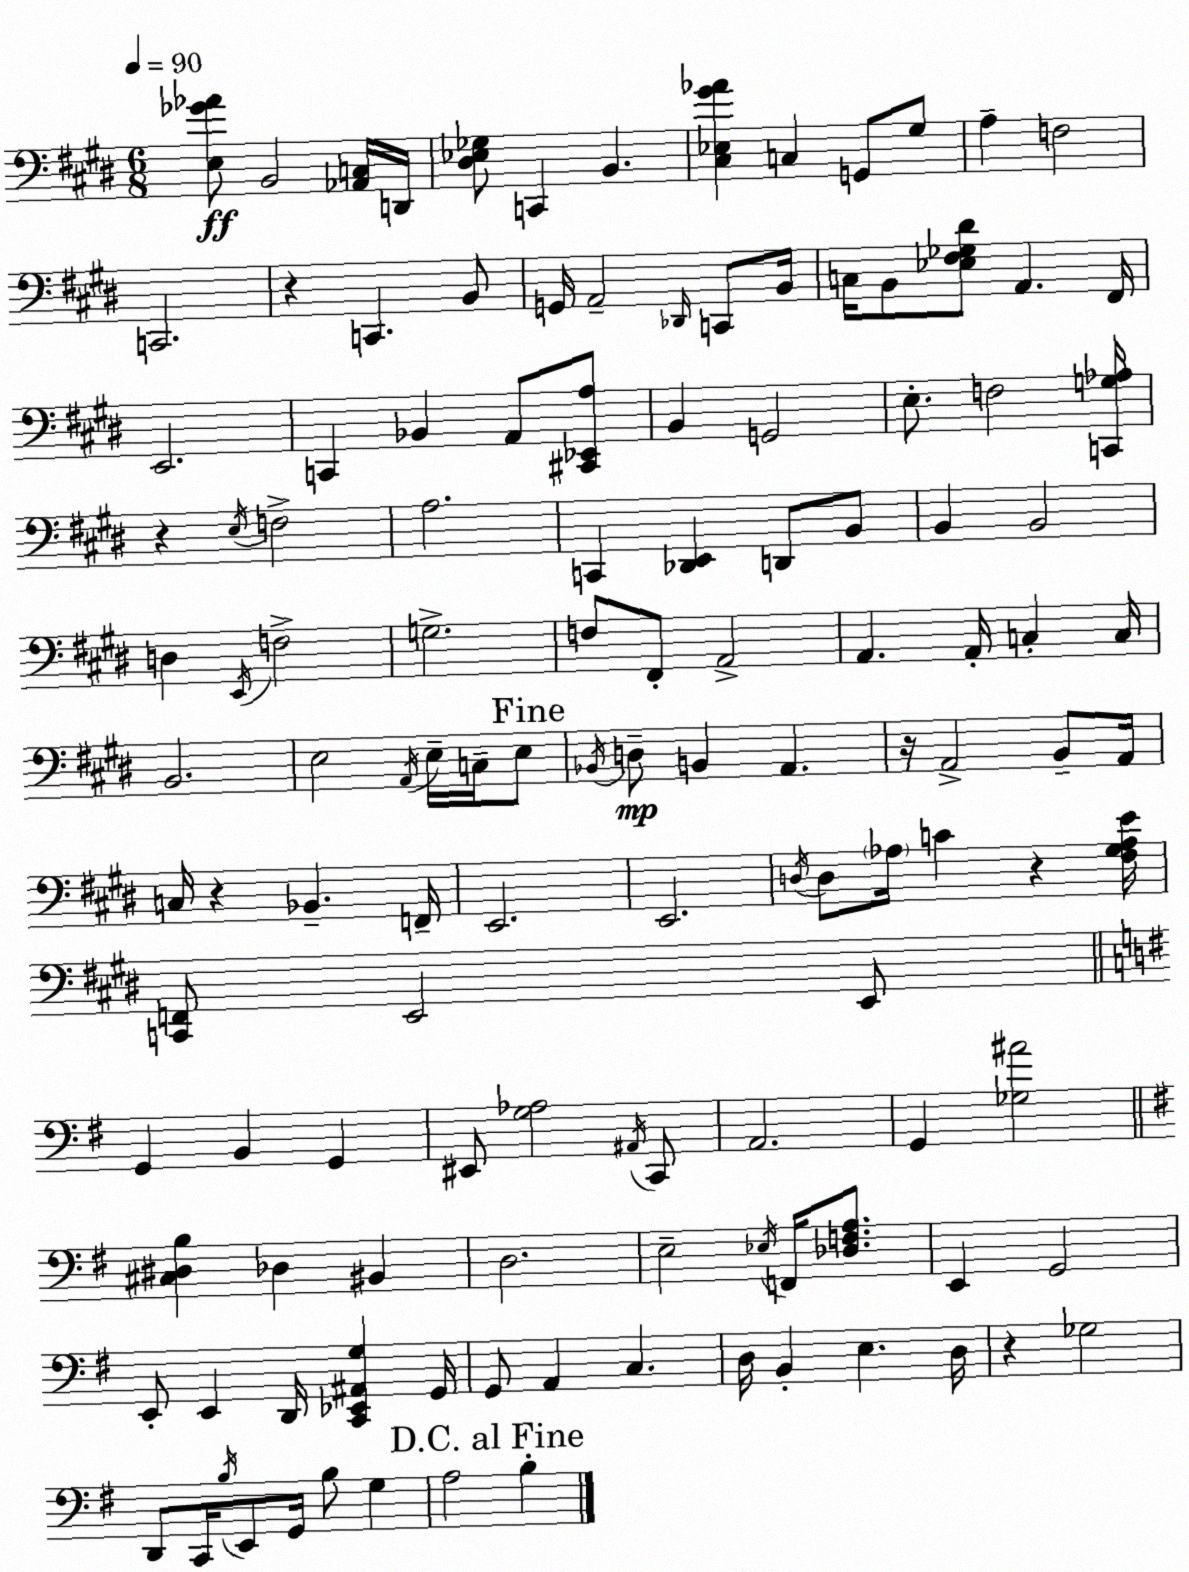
X:1
T:
M:6/8
L:1/8
Q:1/4=90
K:E clef=bass
!ff![E,_G_A] B,,4 [_A,,=C,]/2 =D,,/2 | [D,_E,_G,] =C,,2 B,,3 | [C,_E,G_A]2 =C,2 =G,, ^G, | !tenuto!A,2 =F,4 |
=C,,6 | z2 =C,,3 B,, | =G,,/2 !tenuto!A,,4 {_D,,/2} =C,, B,,/2 | =C,/2 B,, [_E,F,_G,D] A,,3 F,,/2 |
E,,6 | =C,,2 _B,,2 A,, [^C,,_E,,A,] | B,,2 =G,,4 | .E,3/2 =F,4 [=C,,=G,_A,]/2 |
z2 {/E,/2} !accent!=F,4 | A,6 | =C,,2 [_D,,E,,]2 =D,, B,, | B,,2 B,,4 |
=D,2 {/E,,/2} !accent!=F,4 | !accent!=G,6 | =F, .^F,, !accent!A,,4 | A,,3 .A,,/2 .=C,2 =C,/2 |
B,,6 | E,4 {/A,,/2} !tenuto!E,/2 !tenuto!=C,/2 E, "^Fine"| {/_B,,/2} !mp!!tenuto!=D, =B,,2 A,,3 | z/2 !accent!A,,4 !tenuto!B,, A,,/2 |
=C,/2 z2 !tenuto!_B,,3 !tenuto!=F,,/2 | E,,6 | E,,6 | {/=D,/2} =D, _A,/2 =C2 z2 [F,G,_A,E]/2 |
[=C,,=F,,] E,,4 E,, ||
K:Em clef=bass
G,,2 B,,2 G,,2 | ^E,, [G,_A,]4 {/^A,,/2} C,, | A,,6 | G,,2 [_G,^A]4 ||
K:G clef=bass
[^C,^D,B,]2 _D,2 ^B,,2 | D,6 | !tenuto!E,4 {/_E,/2} =F,,/2 [_D,=F,A,]3/2 | E,,2 G,,4 |
.E,, E,,2 D,,/2 [C,,_E,,^A,,G,]2 G,,/2 | G,, A,,2 C,3 | D,/2 .B,,2 E,3 D,/2 | z2 _G,4 |
D,, C,,/2 {/B,/2} E,, G,,/2 B, G,2 | A,4 .B,2 "^D.C. al Fine"|]